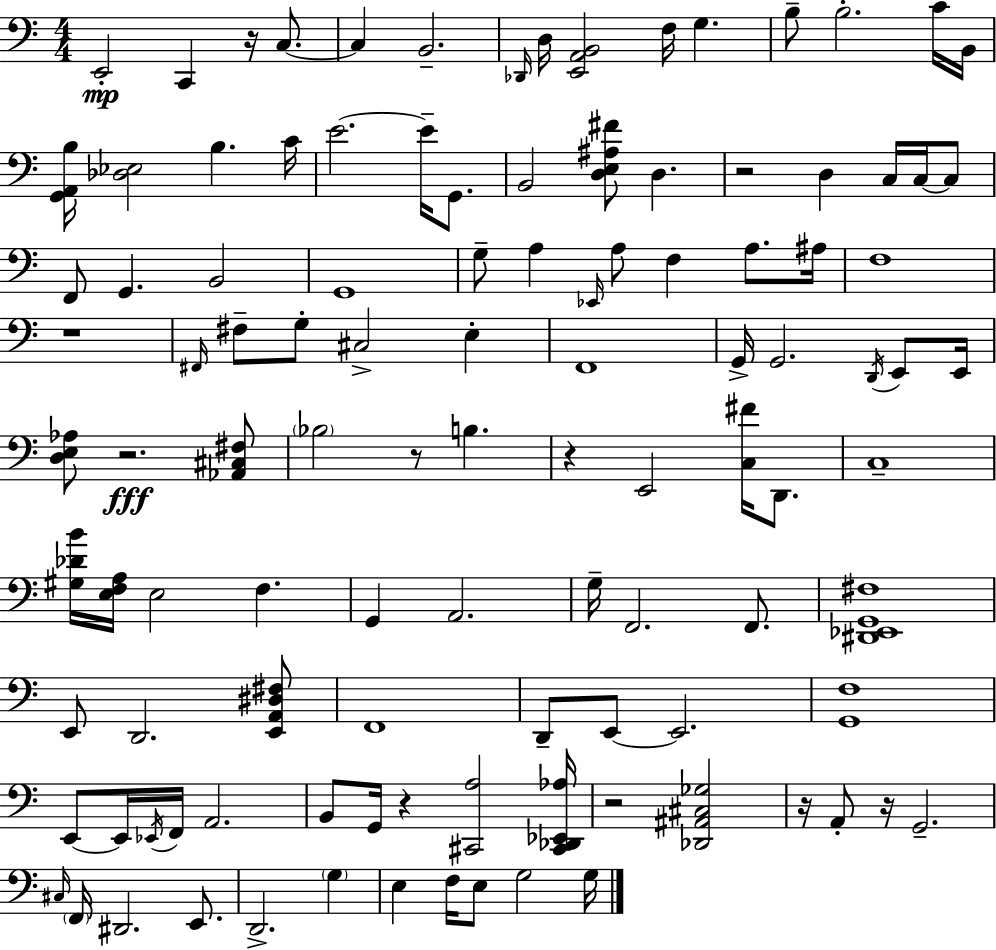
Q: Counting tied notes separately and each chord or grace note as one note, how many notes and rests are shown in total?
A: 110